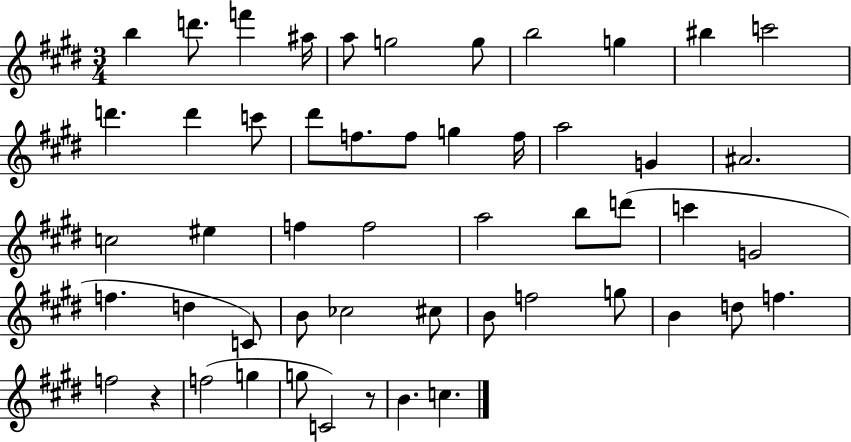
{
  \clef treble
  \numericTimeSignature
  \time 3/4
  \key e \major
  b''4 d'''8. f'''4 ais''16 | a''8 g''2 g''8 | b''2 g''4 | bis''4 c'''2 | \break d'''4. d'''4 c'''8 | dis'''8 f''8. f''8 g''4 f''16 | a''2 g'4 | ais'2. | \break c''2 eis''4 | f''4 f''2 | a''2 b''8 d'''8( | c'''4 g'2 | \break f''4. d''4 c'8) | b'8 ces''2 cis''8 | b'8 f''2 g''8 | b'4 d''8 f''4. | \break f''2 r4 | f''2( g''4 | g''8 c'2) r8 | b'4. c''4. | \break \bar "|."
}